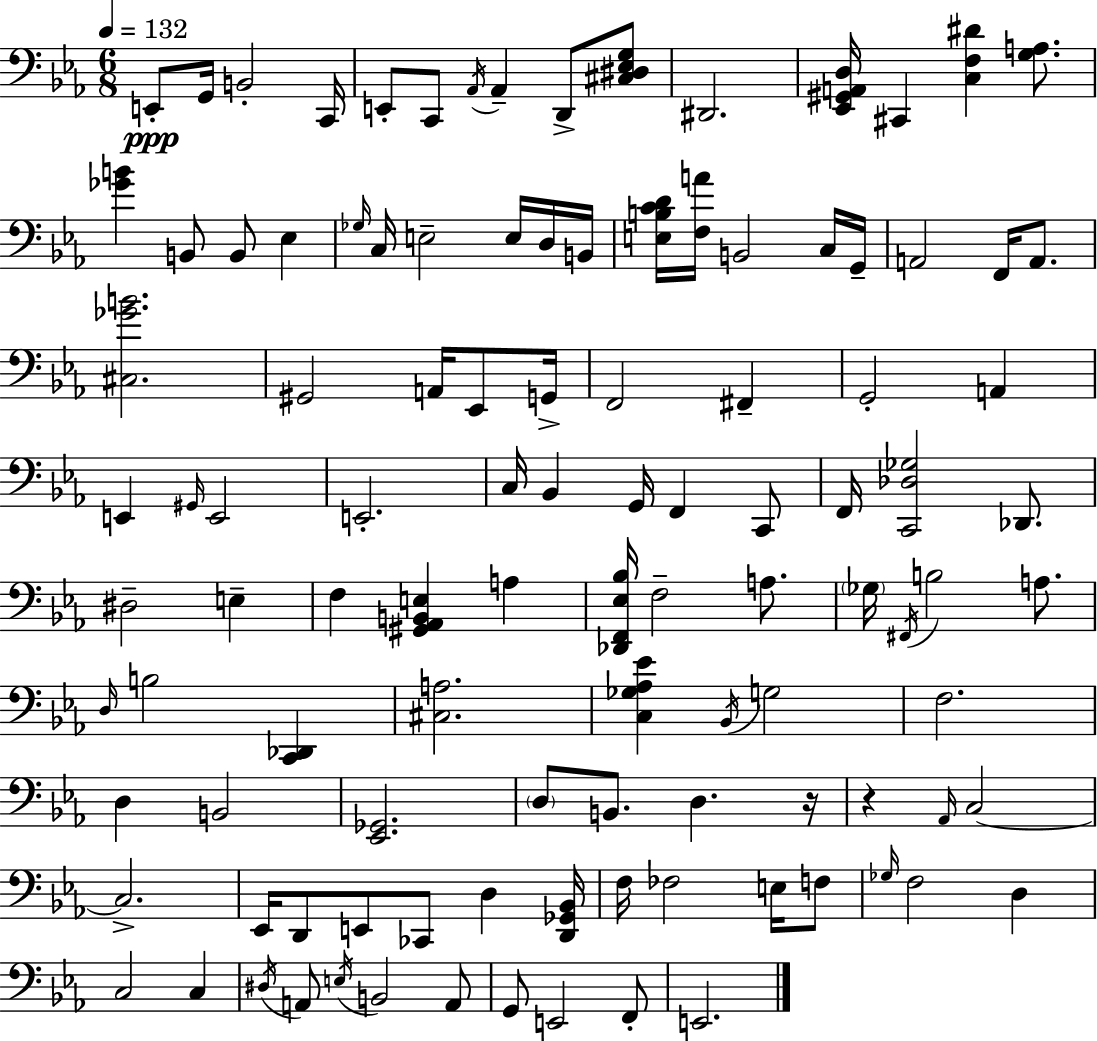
E2/e G2/s B2/h C2/s E2/e C2/e {Ab2/s} Ab2/q D2/e [C#3,D#3,Eb3,G3]/e D#2/h. [Eb2,G#2,A2,D3]/s C#2/q [C3,F3,D#4]/q [G3,A3]/e. [Gb4,B4]/q B2/e B2/e Eb3/q {Gb3/s} C3/s E3/h E3/s D3/s B2/s [E3,B3,C4,D4]/s [F3,A4]/s B2/h C3/s G2/s A2/h F2/s A2/e. [C#3,Gb4,B4]/h. G#2/h A2/s Eb2/e G2/s F2/h F#2/q G2/h A2/q E2/q {G#2/s} E2/h E2/h. C3/s Bb2/q G2/s F2/q C2/e F2/s [C2,Db3,Gb3]/h Db2/e. D#3/h E3/q F3/q [G#2,Ab2,B2,E3]/q A3/q [Db2,F2,Eb3,Bb3]/s F3/h A3/e. Gb3/s {F#2/s} B3/h A3/e. {D3/s} B3/h [C2,Db2]/q [C#3,A3]/h. [C3,Gb3,Ab3,Eb4]/q {Bb2/s} G3/h F3/h. D3/q B2/h [Eb2,Gb2]/h. D3/e B2/e. D3/q. R/s R/q {Ab2/s} C3/h C3/h. Eb2/s D2/e E2/e Cb2/e D3/q [D2,Gb2,Bb2]/s F3/s Fb3/h E3/s F3/e {Gb3/s} F3/h D3/q C3/h C3/q {D#3/s} A2/e {E3/s} B2/h A2/e G2/e E2/h F2/e E2/h.